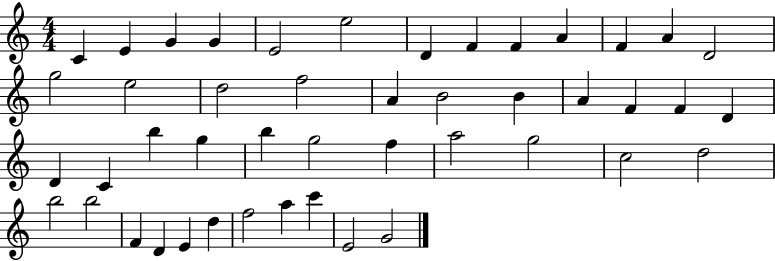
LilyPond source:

{
  \clef treble
  \numericTimeSignature
  \time 4/4
  \key c \major
  c'4 e'4 g'4 g'4 | e'2 e''2 | d'4 f'4 f'4 a'4 | f'4 a'4 d'2 | \break g''2 e''2 | d''2 f''2 | a'4 b'2 b'4 | a'4 f'4 f'4 d'4 | \break d'4 c'4 b''4 g''4 | b''4 g''2 f''4 | a''2 g''2 | c''2 d''2 | \break b''2 b''2 | f'4 d'4 e'4 d''4 | f''2 a''4 c'''4 | e'2 g'2 | \break \bar "|."
}